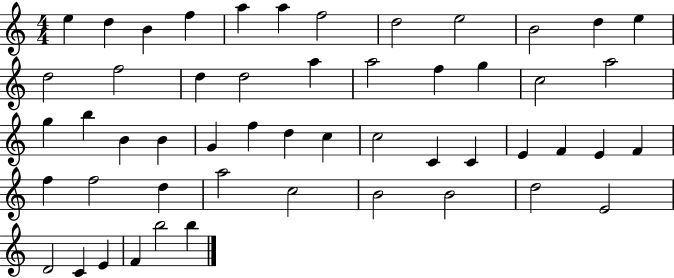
X:1
T:
M:4/4
L:1/8
K:C
e2 d2 B2 f2 | a2 a2 f4 | d4 e4 | B4 d2 e2 |
d4 f4 | d2 d4 a2 | a4 f2 g2 | c4 a4 |
g2 b2 B2 B2 | G2 f2 d2 c2 | c4 C2 C2 | E2 F2 E2 F2 |
f2 f4 d2 | a4 c4 | B4 B4 | d4 E4 |
D4 C2 E2 | F2 b4 b2 |]